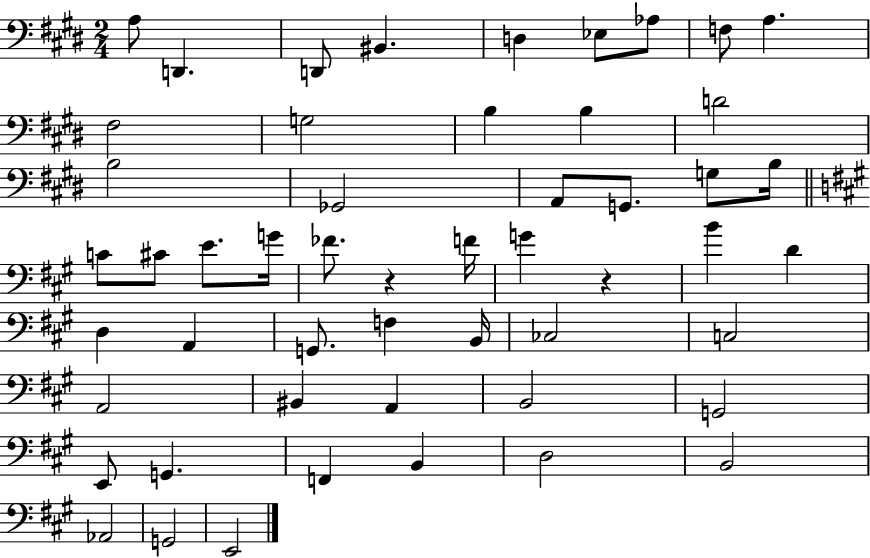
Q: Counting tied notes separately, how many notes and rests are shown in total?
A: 52